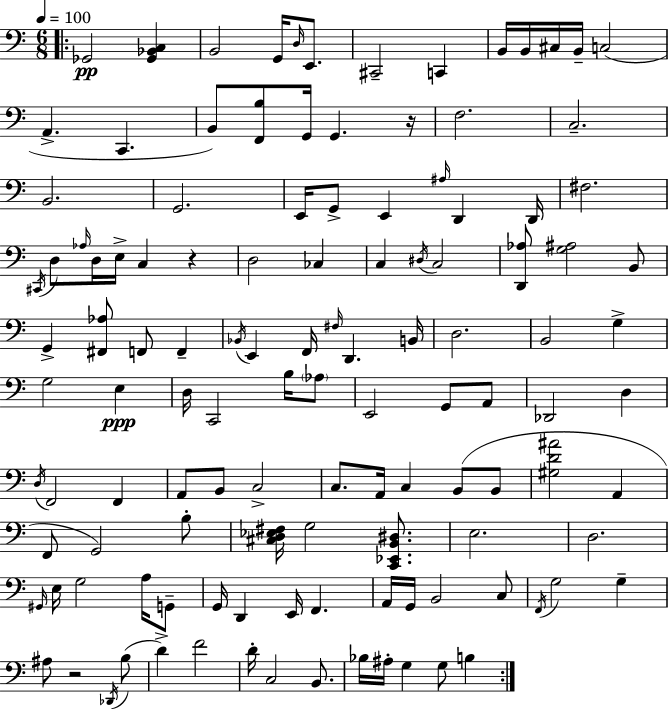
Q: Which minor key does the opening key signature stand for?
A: A minor